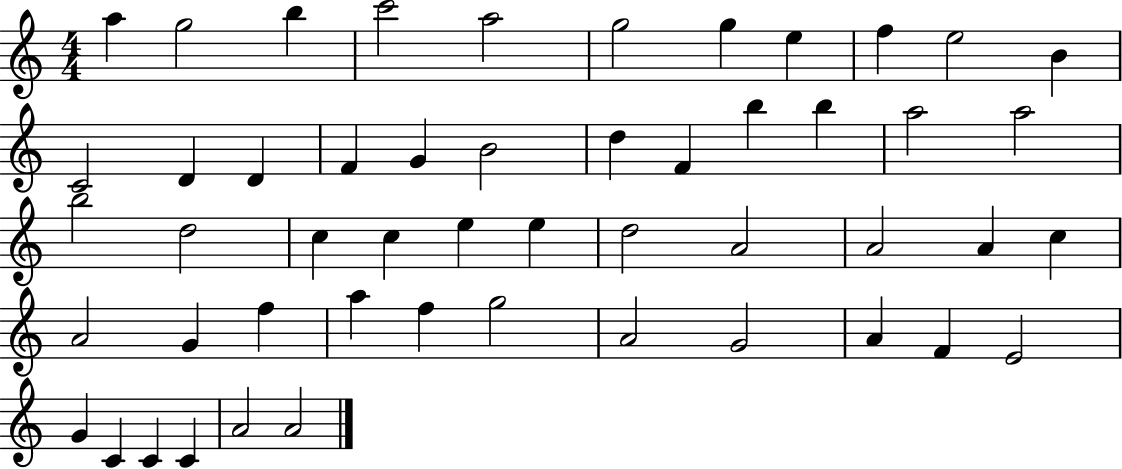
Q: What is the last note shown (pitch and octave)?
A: A4